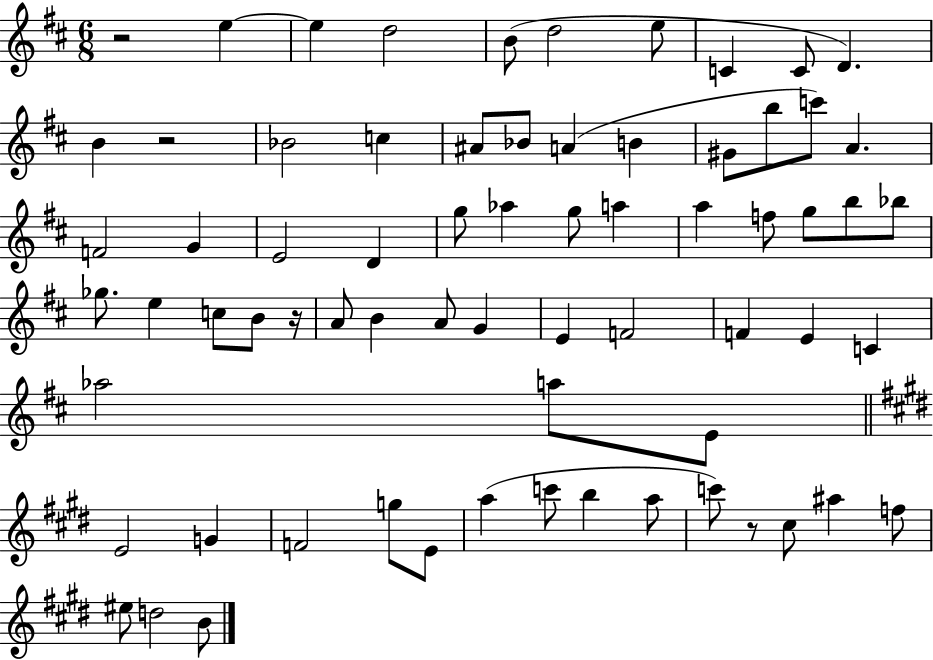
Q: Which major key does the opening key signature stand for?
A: D major